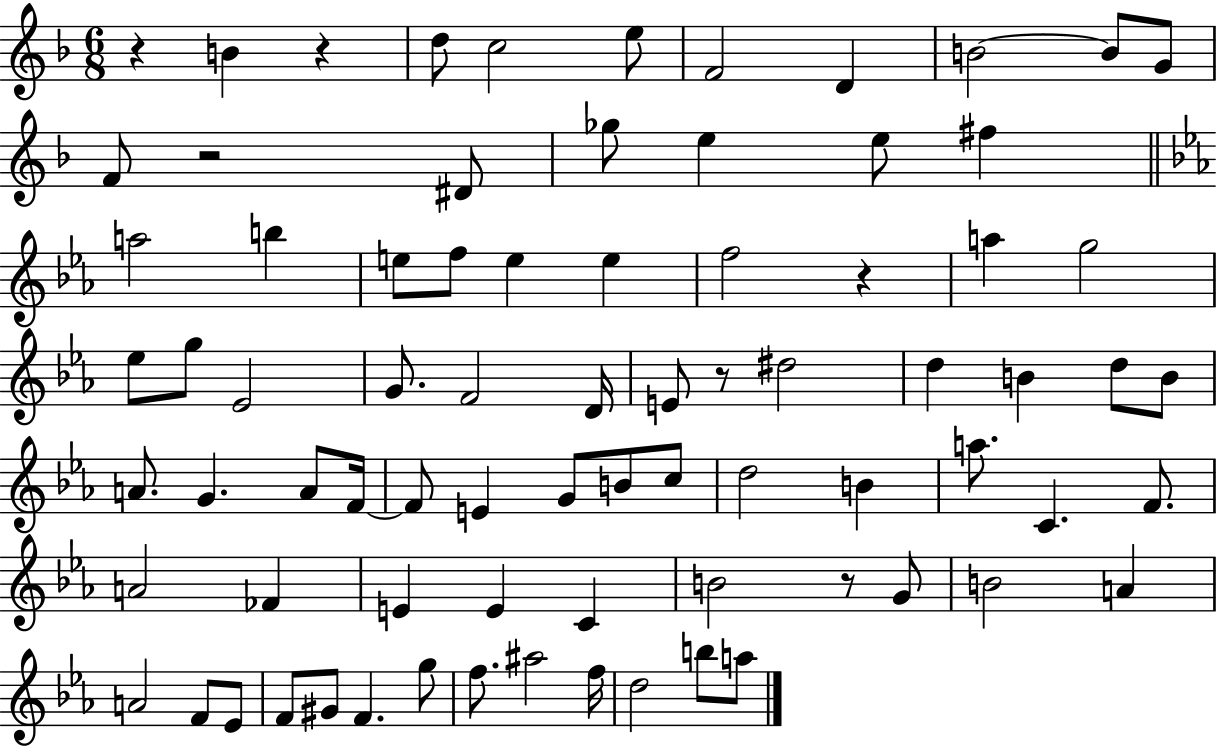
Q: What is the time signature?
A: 6/8